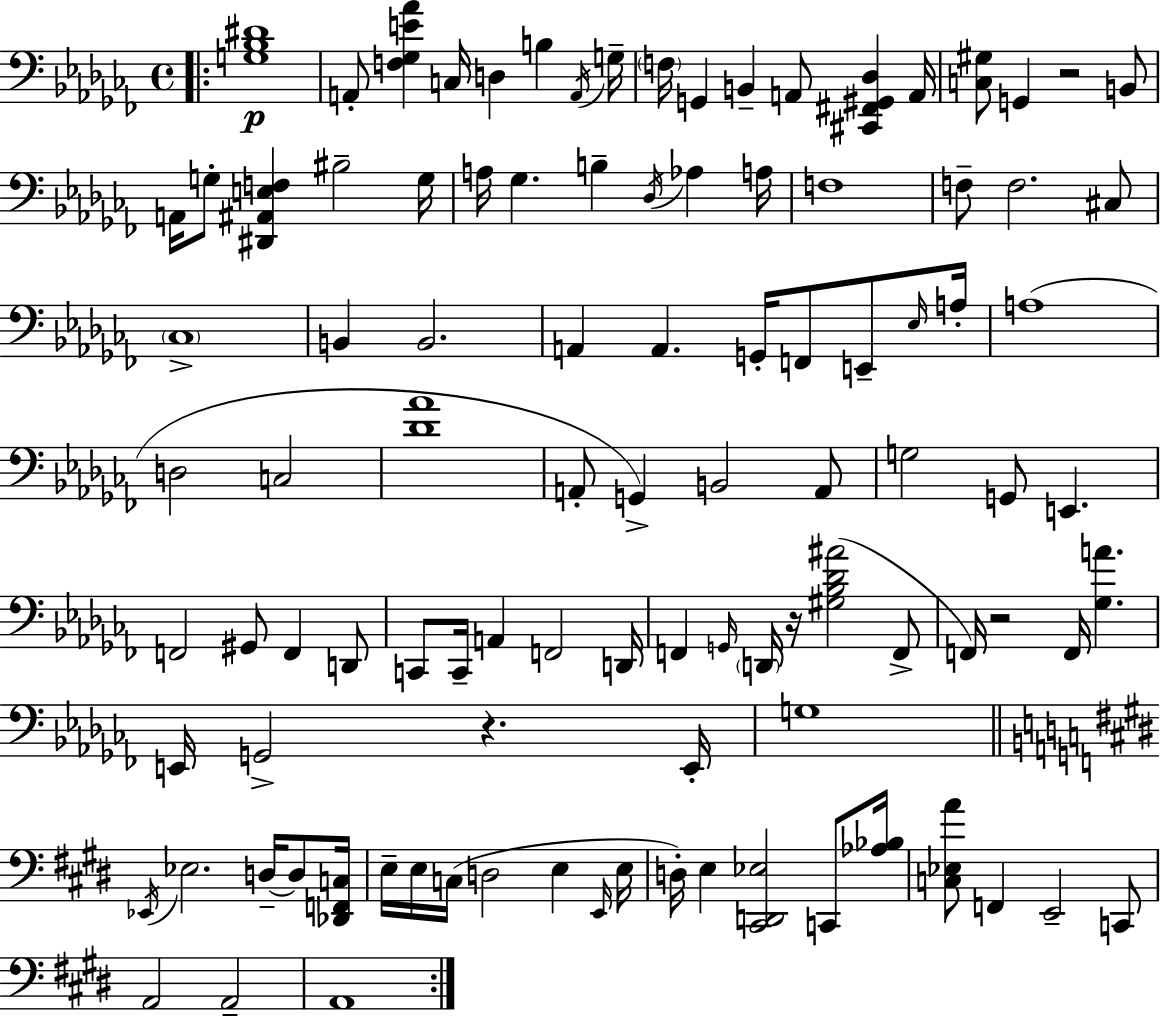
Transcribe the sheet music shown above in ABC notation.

X:1
T:
M:C
L:1/8
K:Abm clef=bass
|: !p![=G,B,^D]8 | .=A,, [=F,G,=E_A]2 =C,/2 =D,2 =B,2 {/=A,,/2} !tenuto!=G,/2 | =F,/2 =G,,2 !tenuto!=B,,2 =A,, [^C,,^F,,^G,,D,]2 =A,,/2 | [=C,^G,] =G,,2 z4 =B,, |
=A,,/2 .=G, [^D,,^A,,=E,=F,]2 !tenuto!^B,4 =G,/2 | =A,/2 G,3 !tenuto!=B,2 {/D,/2} _A,2 =A,/2 | =F,8 | !tenuto!=F, =F,6 ^C, |
!accent!C,8 | =B,,2 =B,,6 | =A,,2 =A,,3 .=G,,/2 =F,, !tenuto!=E,, {_E,/2} .=A,/2 | (=A,8 |
=D,4 =C,4 | [DA]8 | .=A,, !accent!=G,,2) =B,,4 =A,, | =G,4 =G,, =E,,3 |
=F,,4 ^G,, =F,,2 =D,, | =C,, !tenuto!=C,,/2 =A,,2 =F,,4 =D,,/2 | =F,,2 {=G,,/2} =D,,/2 z/2 ([^G,B,_D^A]4 !accent!=F,, | =F,,/2) z4 =F,,/2 [G,=A]3 |
=E,,/2 !accent!=G,,4 z3 .=E,,/2 | =G,8 ||
K:E clef=bass
{/_E,,/2} _E,6 !tenuto!=D,/2- =D, [_D,,=F,,=C,]/2 | !tenuto!E,/2 E,/2 (=C,/2 =D,4 E,2 {E,,/2} E,/2 | .=D,/2) E,2 [C,,=D,,_E,]4 =C,, [_A,_B,]/2 | [=C,_E,A] =F,,2 !tenuto!=E,,4 =C,, |
A,,4 !tenuto!A,,4 | A,,8 :|